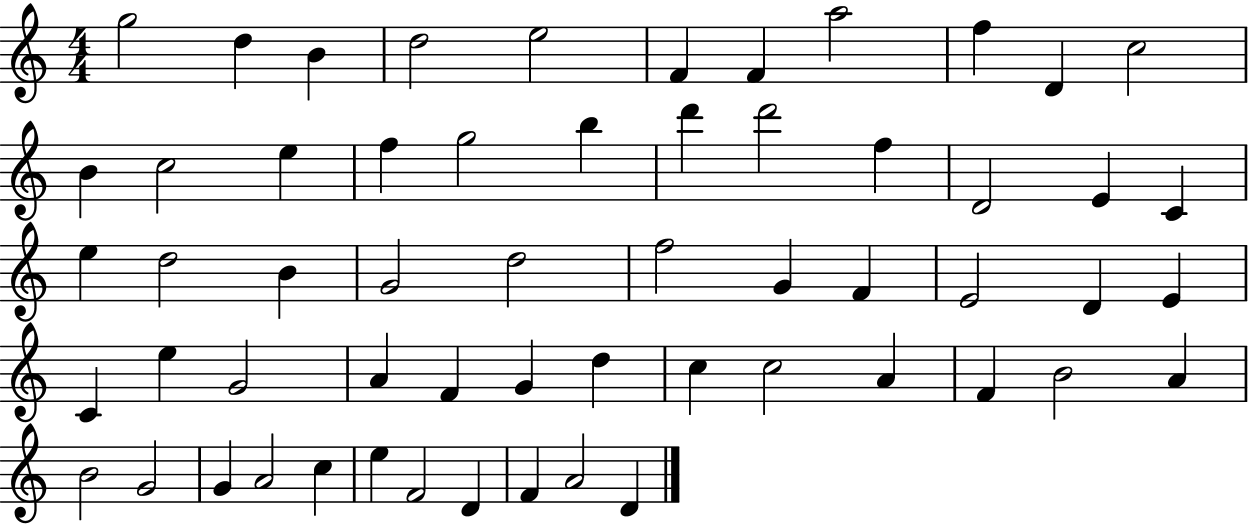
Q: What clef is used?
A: treble